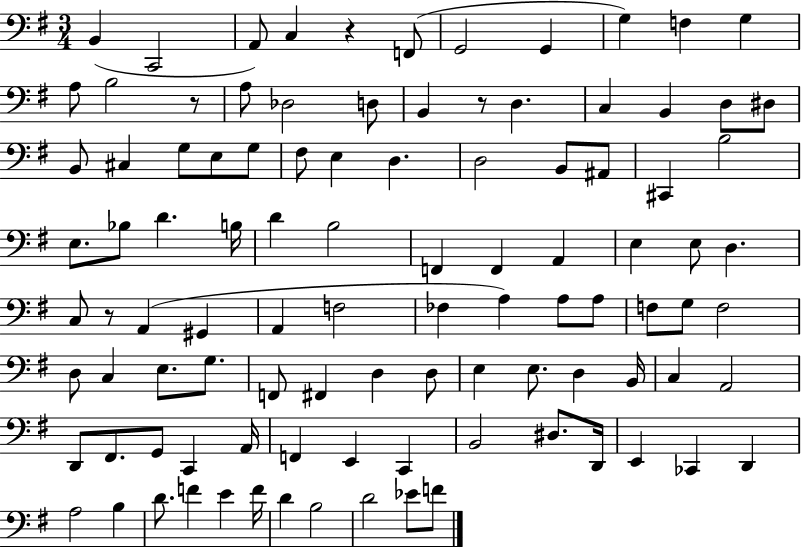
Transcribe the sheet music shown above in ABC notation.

X:1
T:
M:3/4
L:1/8
K:G clef=bass
(B,,2 C,,4 | A,,) C,2 z2 (=F,, | G,,4 G,,2 | G,2) =F,2 G,2 |
A, B,4 z | A, _D,4 =D, | B,,2 z D,3 | C,2 B,,2 D, ^D, |
B,, ^C,2 G, E, G, | F, E,2 D,3 | D,4 B,, ^A,, | ^C,,2 B,4 |
E,3/2 _B, D3 =B,/2 | D2 B,4 | =F,,2 =F,,2 A,,2 | E,2 E, D,3 |
C, z (A,,2 ^G,,2 | A,,2 =F,4 | _F,2 A,2) A, A, | =F, G, =F,4 |
D, C,2 E,3/2 G,3/2 | =F,, ^F,,2 D,2 D, | E,2 E,3/2 D,2 B,,/2 | C,2 A,,4 |
D,, F,,3/2 G,, C,,2 A,,/2 | =F,,2 E,,2 C,,2 | B,,4 ^D,3/2 =D,,/2 | E,,2 _C,,2 D,,2 |
A,4 B,2 | D3/2 =F2 E2 =F/2 | D2 B,4 | D4 _E =F |]